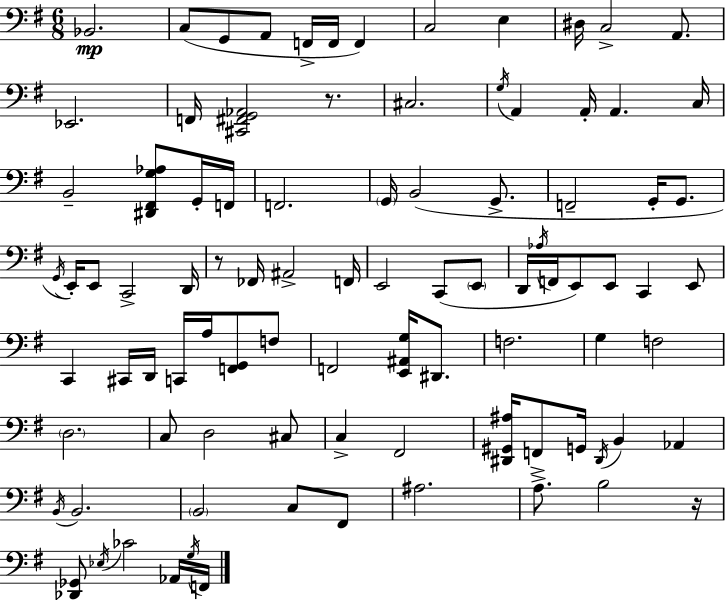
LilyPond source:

{
  \clef bass
  \numericTimeSignature
  \time 6/8
  \key g \major
  bes,2.\mp | c8( g,8 a,8 f,16-> f,16 f,4) | c2 e4 | dis16 c2-> a,8. | \break ees,2. | f,16 <cis, fis, g, aes,>2 r8. | cis2. | \acciaccatura { g16 } a,4 a,16-. a,4. c16 | \break b,2-- <dis, fis, g aes>8 g,16-. f,16 | f,2. | \parenthesize g,16 b,2( g,8.-> | f,2-- g,16-. g,8. | \break \acciaccatura { g,16 }) e,16-. e,8 c,2-> d,16 | r8 fes,16 ais,2-> f,16 | e,2 c,8( \parenthesize e,8 | d,16 \acciaccatura { aes16 } f,16 e,8) e,8 c,4 e,8 | \break c,4 cis,16 d,16 c,16 a16 <f, g,>8 f8 | f,2 <e, ais, g>16 dis,8. | f2. | g4 f2 | \break \parenthesize d2. | c8 d2 cis8 | c4-> fis,2 | <dis, gis, ais>16 f,8-> g,16 \acciaccatura { dis,16 } b,4 aes,4 | \break \acciaccatura { b,16 } b,2. | \parenthesize b,2 c8 fis,8 | ais2. | a8.-> b2 r16 | \break <des, ges,>8 \acciaccatura { ees16 } ces'2 aes,16 \acciaccatura { g16 } f,16 | \bar "|."
}